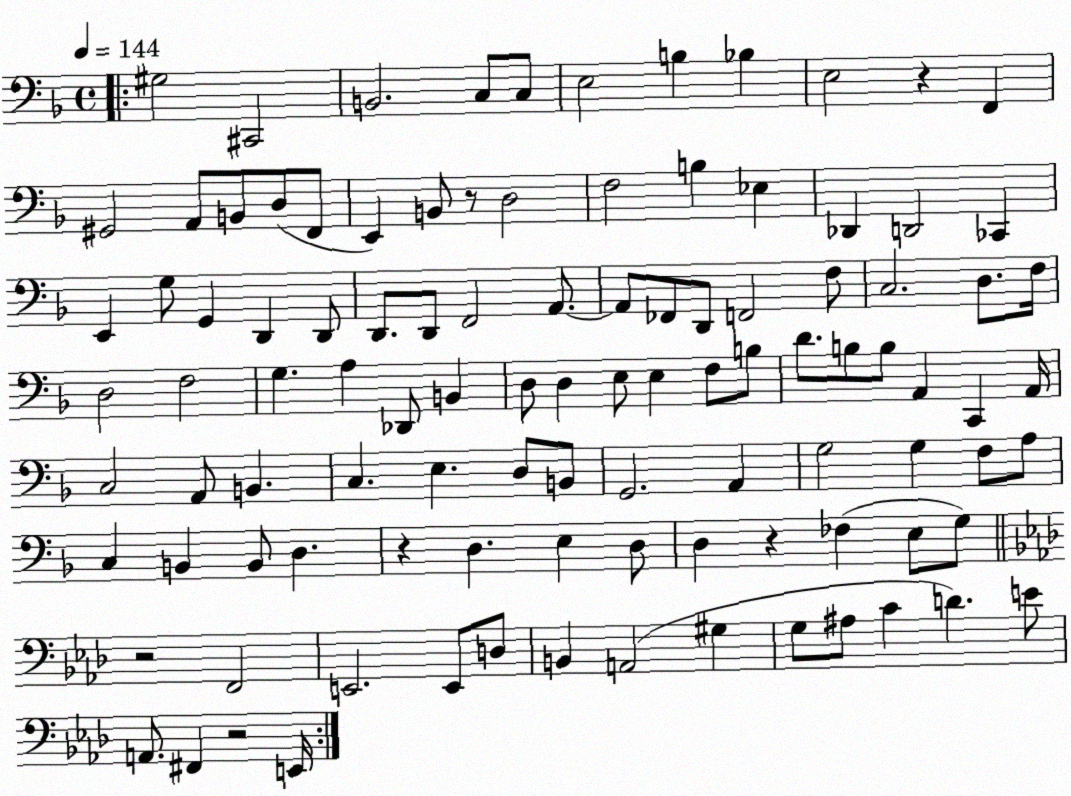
X:1
T:
M:C
L:1/8
Q:1/4=144
K:F clef=bass
|: ^G,4 ^C,,4 | =B,,6 C, C, | E,4 =B,2 _B,2 | E,4 z2 F,,2 |
^G,,4 A,, =B,, (D, F,, | E,,2) =B,, z D,4 | F,4 =B,2 _E,2 | _D,,2 =D,,4 _C,,2 |
E,,2 G, G,,2 D,,2 D,, | D,,3/2 D,, F,,4 A,,3/2- | A,, _F,, D,, =F,,4 =F, | C,6 D,3/2 F,/2 |
D,4 F,4 | G,3 A,2 _D,, =B,,2 | D, D,2 E, E,2 F, =B, | D3/2 =B, =B, A,,2 C,,2 A,,/2 |
C,4 A,, =B,,3 | C,3 E,3 D, =B,, | G,,6 A,,2 | G,4 G,2 F, A, |
C,2 =B,,2 =B,, D,3 | z2 D,3 E,2 D, | D,2 z2 (_F,2 E, G,) ||
K:Ab clef=bass
z4 F,,4 | =E,,6 =E,, =D, | =B,,2 (=A,,4 ^G,2 | G, ^A, C2 =D3) =E |
=A,,3/2 ^F,,2 z4 =E,,/2 :|